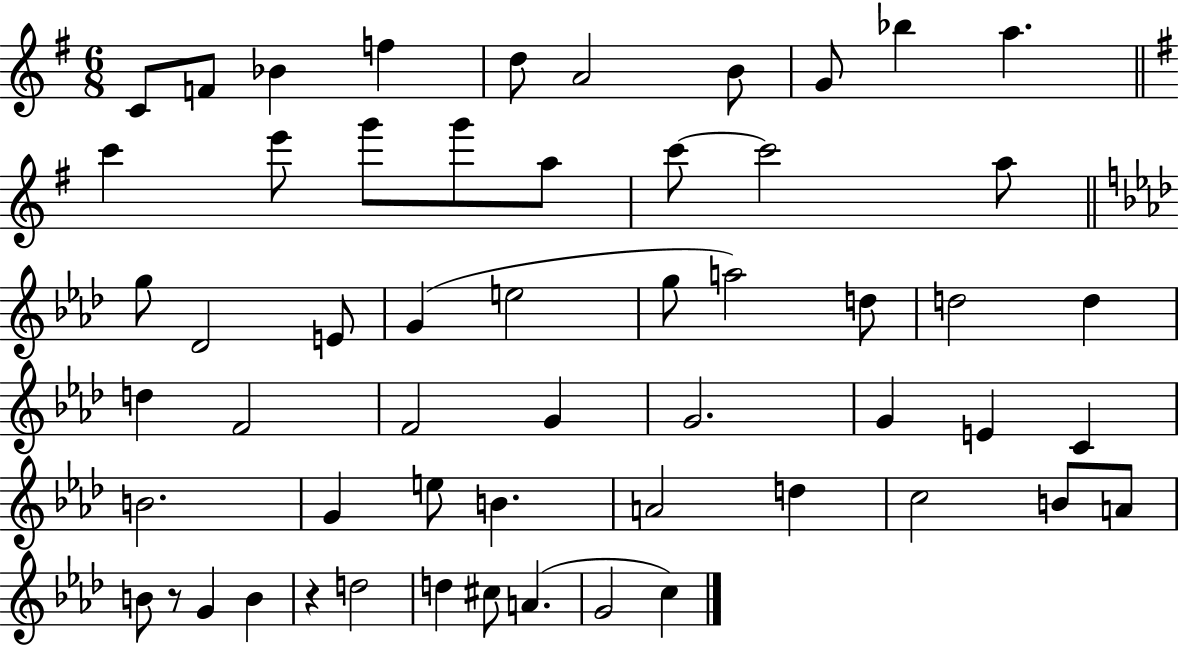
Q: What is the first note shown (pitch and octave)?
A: C4